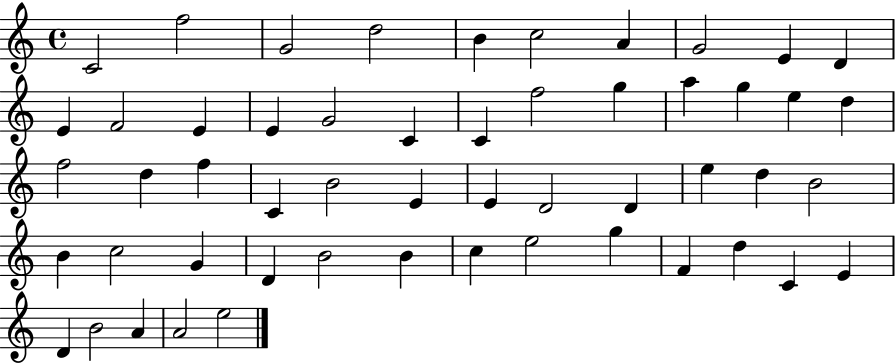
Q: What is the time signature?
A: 4/4